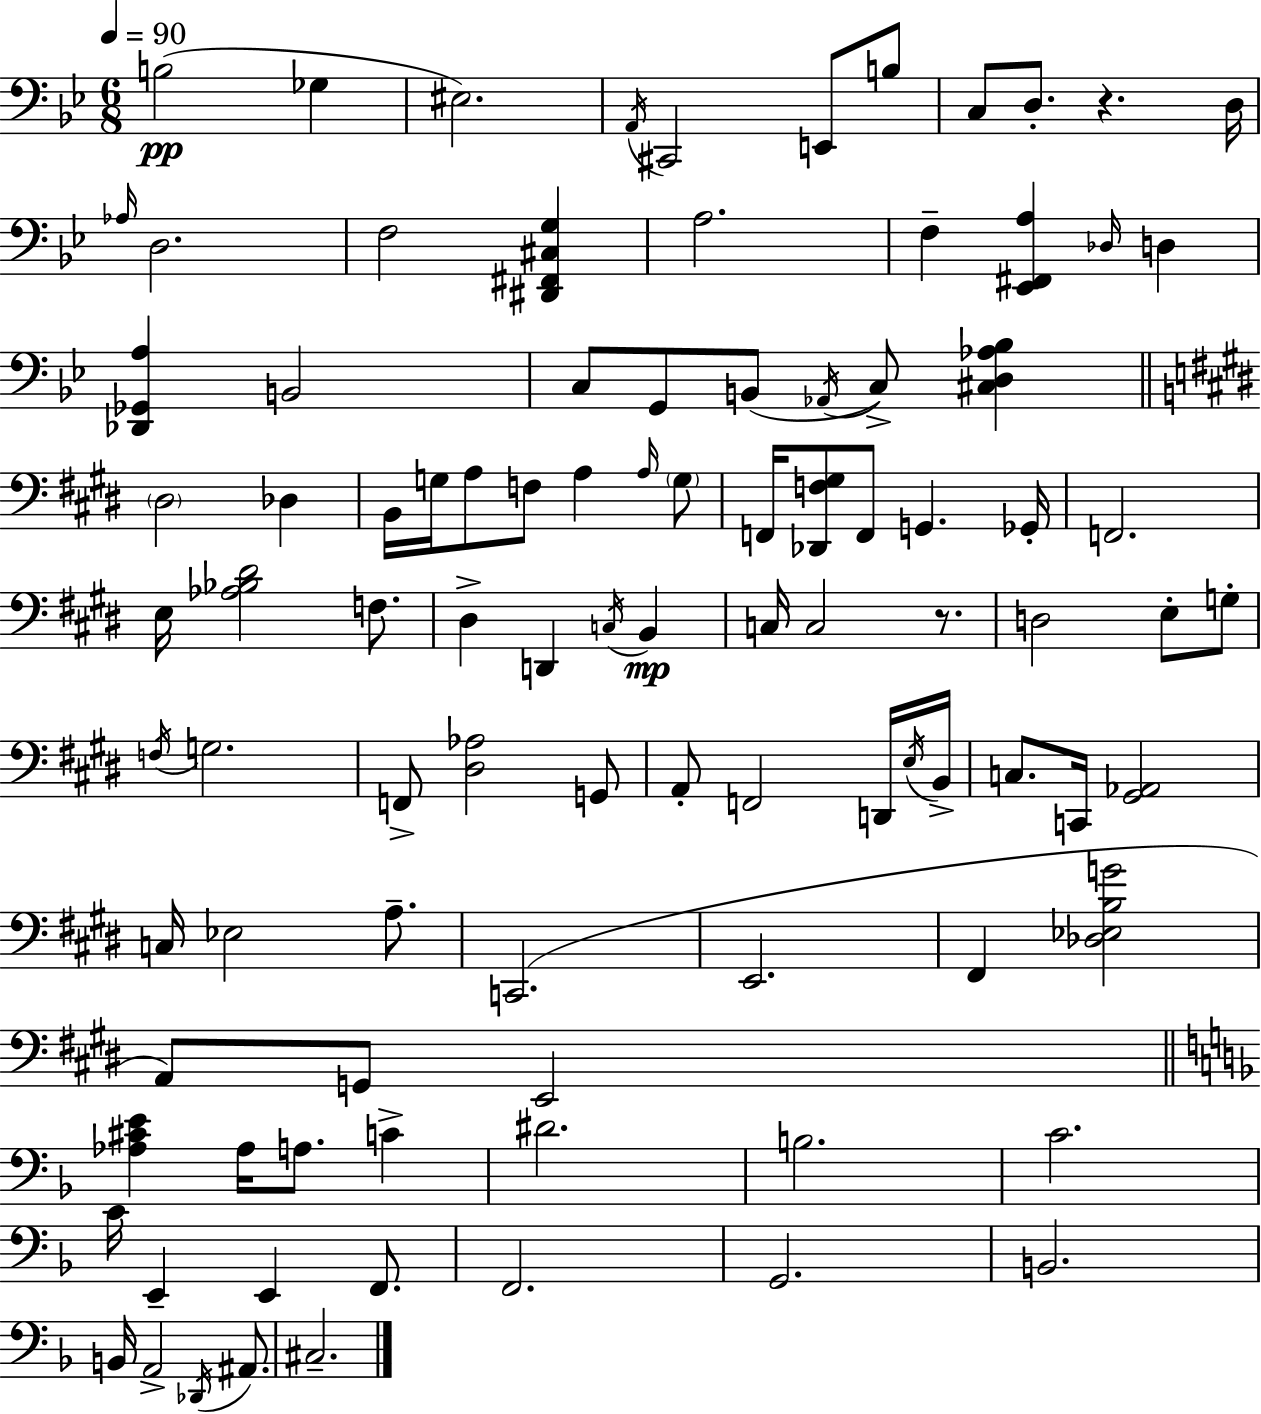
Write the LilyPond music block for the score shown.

{
  \clef bass
  \numericTimeSignature
  \time 6/8
  \key bes \major
  \tempo 4 = 90
  b2(\pp ges4 | eis2.) | \acciaccatura { a,16 } cis,2 e,8 b8 | c8 d8.-. r4. d16 | \break \grace { aes16 } d2. | f2 <dis, fis, cis g>4 | a2. | f4-- <ees, fis, a>4 \grace { des16 } d4 | \break <des, ges, a>4 b,2 | c8 g,8 b,8( \acciaccatura { aes,16 } c8->) <cis d aes bes>4 | \bar "||" \break \key e \major \parenthesize dis2 des4 | b,16 g16 a8 f8 a4 \grace { a16 } \parenthesize g8 | f,16 <des, f gis>8 f,8 g,4. ges,16-. | f,2. | \break e16 <aes bes dis'>2 f8. | dis4-> d,4 \acciaccatura { c16 } b,4\mp | c16 c2 r8. | d2 e8-. g8-. | \break \acciaccatura { f16 } g2. | f,8-> <dis aes>2 g,8 | a,8-. f,2 d,16 \acciaccatura { e16 } b,16-> | c8. c,16 <gis, aes,>2 | \break c16 ees2 a8.-- | c,2.( | e,2. | fis,4 <des ees b g'>2 | \break a,8) g,8 e,2 | \bar "||" \break \key f \major <aes cis' e'>4 aes16 a8. c'4-> | dis'2. | b2. | c'2. | \break c'16 e,4-- e,4 f,8. | f,2. | g,2. | b,2. | \break b,16 a,2-> \acciaccatura { des,16 } ais,8. | cis2.-- | \bar "|."
}